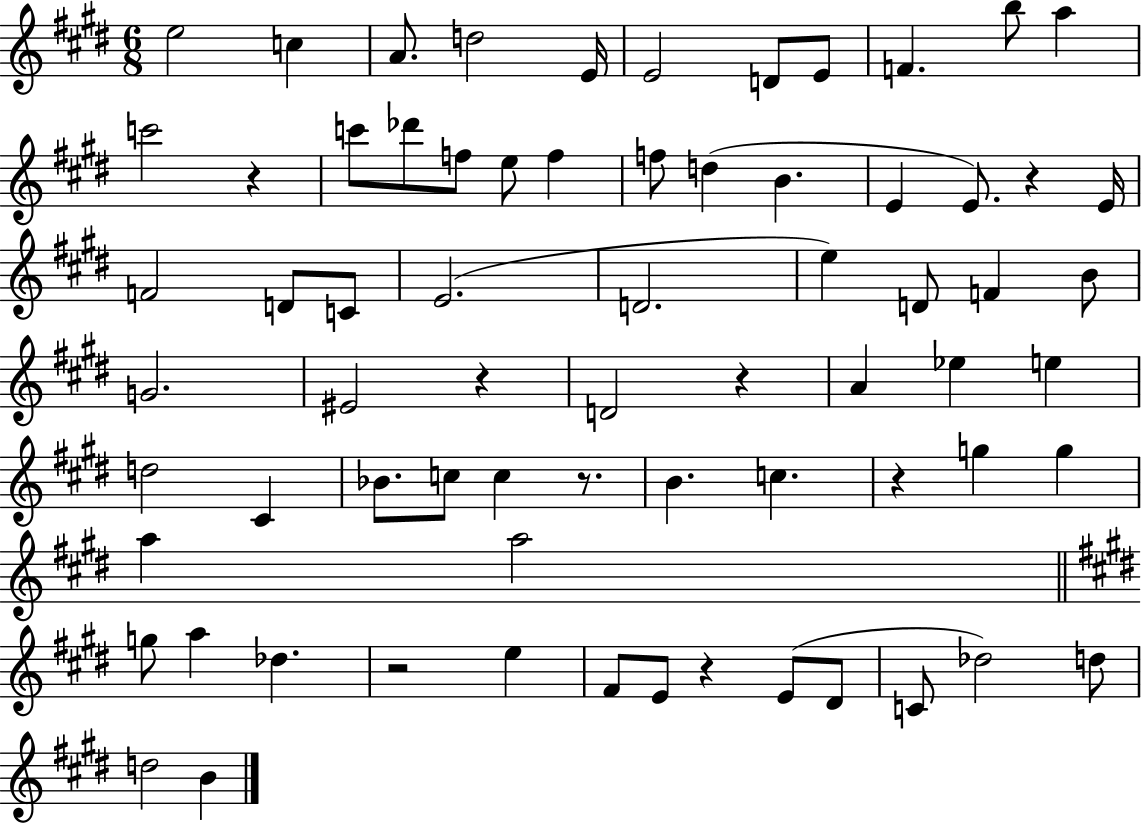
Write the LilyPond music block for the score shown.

{
  \clef treble
  \numericTimeSignature
  \time 6/8
  \key e \major
  e''2 c''4 | a'8. d''2 e'16 | e'2 d'8 e'8 | f'4. b''8 a''4 | \break c'''2 r4 | c'''8 des'''8 f''8 e''8 f''4 | f''8 d''4( b'4. | e'4 e'8.) r4 e'16 | \break f'2 d'8 c'8 | e'2.( | d'2. | e''4) d'8 f'4 b'8 | \break g'2. | eis'2 r4 | d'2 r4 | a'4 ees''4 e''4 | \break d''2 cis'4 | bes'8. c''8 c''4 r8. | b'4. c''4. | r4 g''4 g''4 | \break a''4 a''2 | \bar "||" \break \key e \major g''8 a''4 des''4. | r2 e''4 | fis'8 e'8 r4 e'8( dis'8 | c'8 des''2) d''8 | \break d''2 b'4 | \bar "|."
}